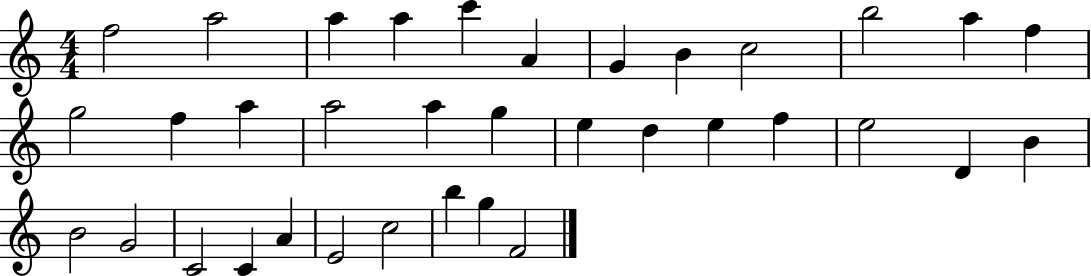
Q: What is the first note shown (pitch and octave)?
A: F5